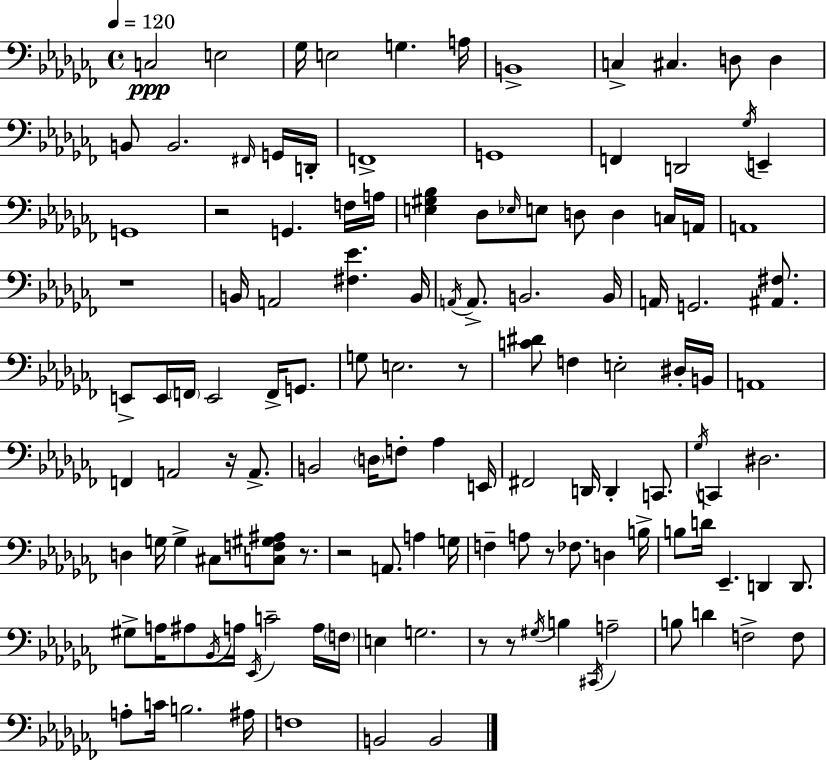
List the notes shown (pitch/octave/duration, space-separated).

C3/h E3/h Gb3/s E3/h G3/q. A3/s B2/w C3/q C#3/q. D3/e D3/q B2/e B2/h. {F#2/s} G2/s D2/s F2/w G2/w F2/q D2/h {Gb3/s} E2/q G2/w R/h G2/q. F3/s A3/s [E3,G#3,Bb3]/q Db3/e {Eb3/s} E3/e D3/e D3/q C3/s A2/s A2/w R/w B2/s A2/h [F#3,Eb4]/q. B2/s {A2/s} A2/e. B2/h. B2/s A2/s G2/h. [A#2,F#3]/e. E2/e E2/s F2/s E2/h F2/s G2/e. G3/e E3/h. R/e [C4,D#4]/e F3/q E3/h D#3/s B2/s A2/w F2/q A2/h R/s A2/e. B2/h D3/s F3/e Ab3/q E2/s F#2/h D2/s D2/q C2/e. {Gb3/s} C2/q D#3/h. D3/q G3/s G3/q C#3/e [C3,F3,G#3,A#3]/e R/e. R/h A2/e. A3/q G3/s F3/q A3/e R/e Fb3/e. D3/q B3/s B3/e D4/s Eb2/q. D2/q D2/e. G#3/e A3/s A#3/e {Bb2/s} A3/s {Eb2/s} C4/h A3/s F3/s E3/q G3/h. R/e R/e {G#3/s} B3/q {C#2/s} A3/h B3/e D4/q F3/h F3/e A3/e C4/s B3/h. A#3/s F3/w B2/h B2/h